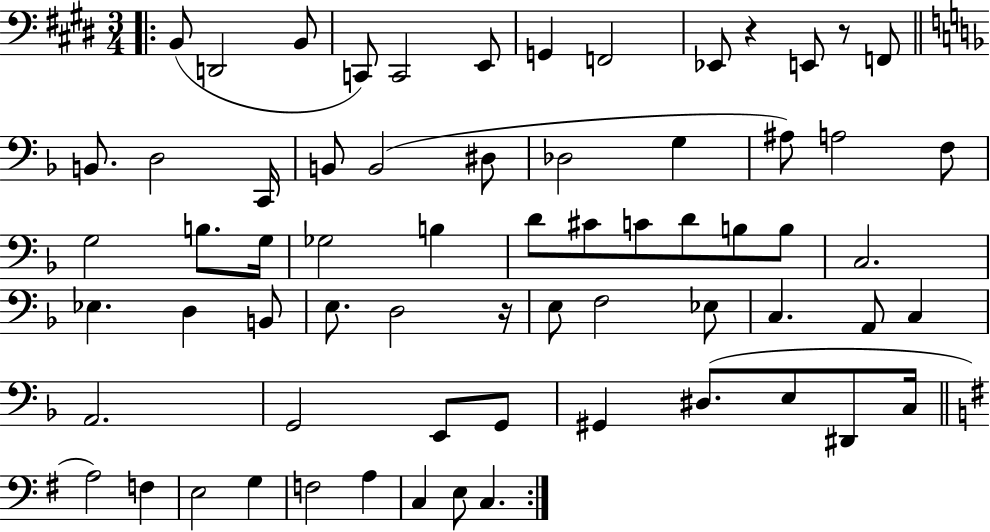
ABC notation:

X:1
T:
M:3/4
L:1/8
K:E clef=bass
|: (B,, =D,,4 B,, | =C,,) =C,,4 E,, | =G,,2 =F,,4 | _E,, z2 =E,, z =F,, ||
K:F clef=bass
=B,,3/2 D,4 C,,/2 | =B,, (=B,,4 ^D, | _D,4 G,2 | ^A,) =A,4 F, |
G,4 =B,3/2 G,/2 | _G,4 =B,2 | D ^C =C D =B, =B, | C,6 |
_E,3 D,2 =B,, | E,3/2 D,4 z/2 | E, F,4 _E, | C,3 A,, C,2 |
A,,6 | G,,4 E,, G,, | ^G,,2 (^D,3/2 E, ^D,, C,/2 ||
K:Em clef=bass
A,4) =F,2 | E,4 G,2 | =F,4 A,2 | C,2 E, C,3 :|